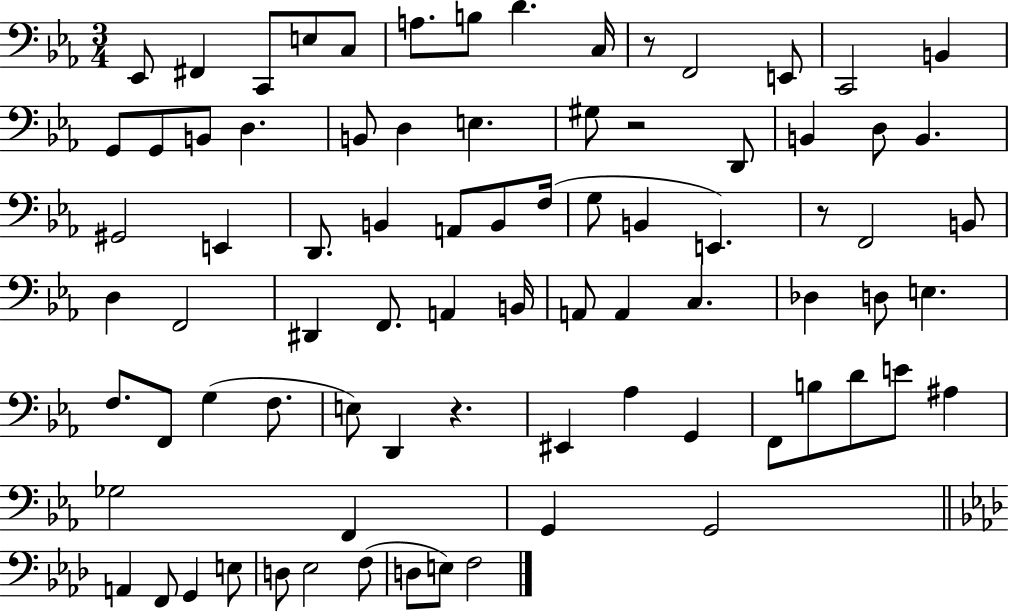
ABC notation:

X:1
T:
M:3/4
L:1/8
K:Eb clef=bass
E,, ^F,,2 C,, =E, C, | =A,3/2 =B, D3 C,/2 | z F,,4 =E,, | C,,4 =B,,2 |
G,, G,, =B,, D,3 | =B,, D,2 =E,3 | ^G, z4 D,, | =B,,2 D, =B,,3 |
^G,,4 =E,,2 | D,,3/2 =B,,2 =A,, =B,, (F,/2 | G, =B,,2 =E,,3) | z F,,4 =B,, |
D,2 F,,4 | ^D,,2 F,,3/2 =A,,2 =B,,/2 | =A,, =A,,2 C,3 | _D,2 =D, =E,3 |
F,3/2 F,, (G,2 F,3/2 | =E,) D,,2 z3 | ^E,,2 A,2 G,,2 | F,, =B, D =E ^A,2 |
_G,4 F,,2 | G,,2 G,,4 ||
K:Ab clef=bass
=A,,2 F,, G,,2 =E, | =D, E,4 (F, | =D, =E,) F,4 |]